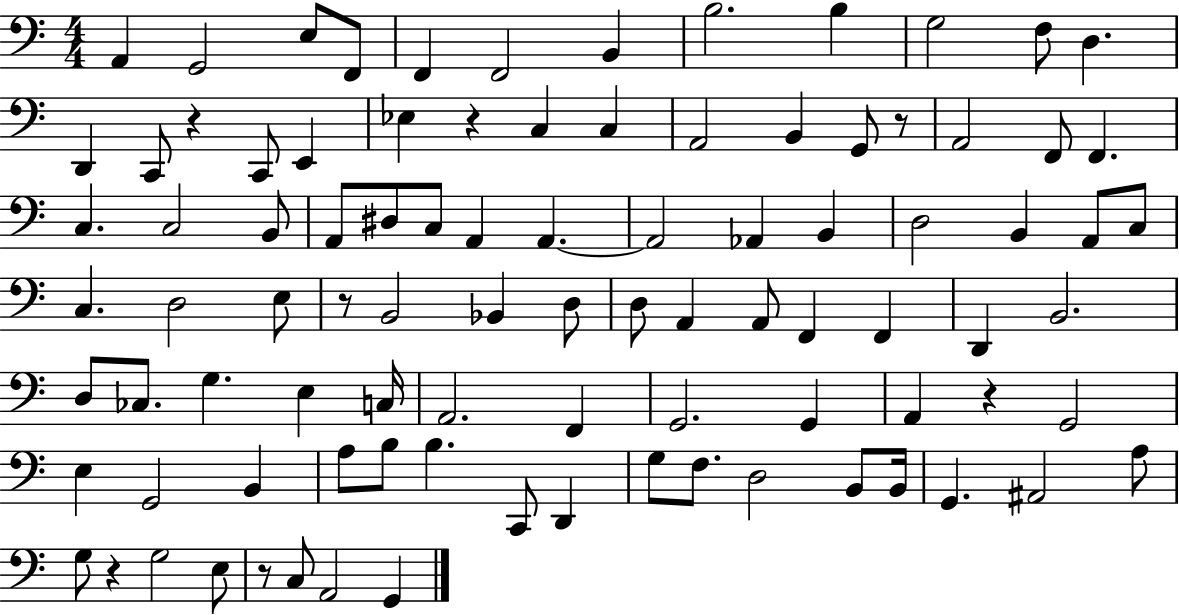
{
  \clef bass
  \numericTimeSignature
  \time 4/4
  \key c \major
  a,4 g,2 e8 f,8 | f,4 f,2 b,4 | b2. b4 | g2 f8 d4. | \break d,4 c,8 r4 c,8 e,4 | ees4 r4 c4 c4 | a,2 b,4 g,8 r8 | a,2 f,8 f,4. | \break c4. c2 b,8 | a,8 dis8 c8 a,4 a,4.~ | a,2 aes,4 b,4 | d2 b,4 a,8 c8 | \break c4. d2 e8 | r8 b,2 bes,4 d8 | d8 a,4 a,8 f,4 f,4 | d,4 b,2. | \break d8 ces8. g4. e4 c16 | a,2. f,4 | g,2. g,4 | a,4 r4 g,2 | \break e4 g,2 b,4 | a8 b8 b4. c,8 d,4 | g8 f8. d2 b,8 b,16 | g,4. ais,2 a8 | \break g8 r4 g2 e8 | r8 c8 a,2 g,4 | \bar "|."
}